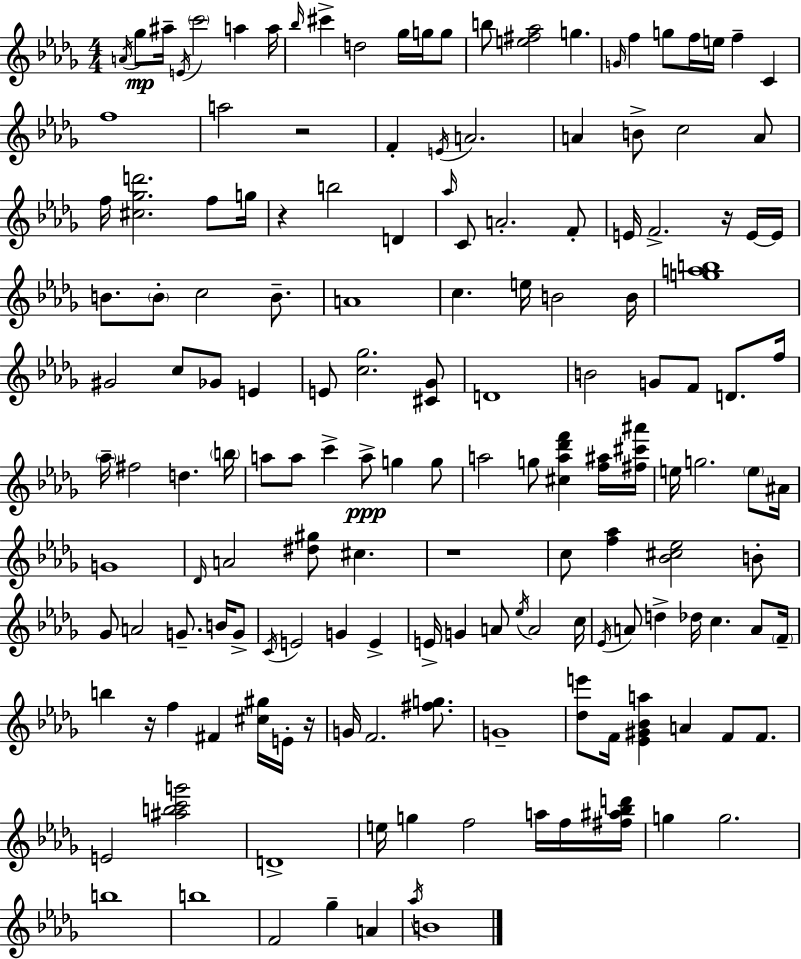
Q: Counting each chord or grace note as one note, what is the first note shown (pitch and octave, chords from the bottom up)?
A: A4